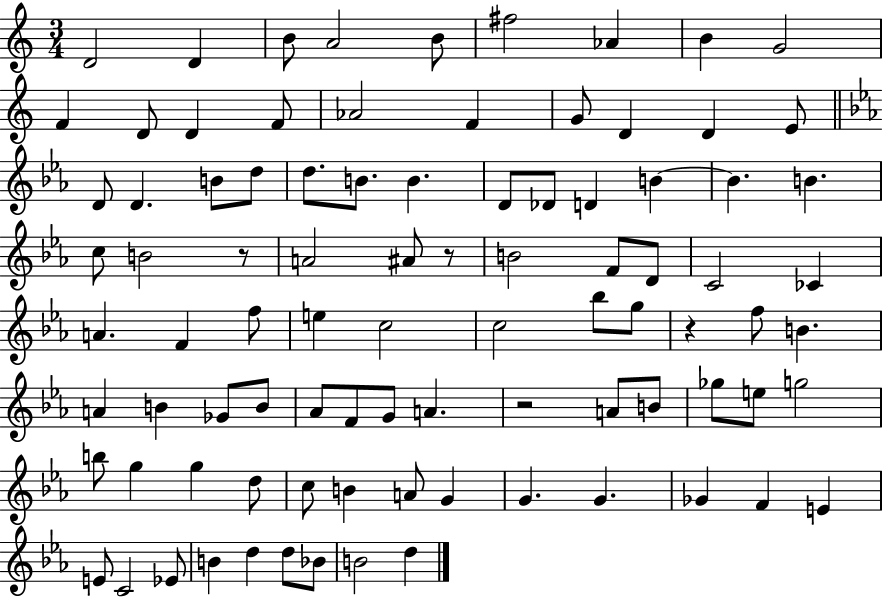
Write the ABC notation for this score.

X:1
T:
M:3/4
L:1/8
K:C
D4 D2 | B A4 B | ^f4 _A2 | B2 G4 |
F2 D D2 F | _A4 F2 | G D2 D2 E ||
K:Cm
D D3 =B d | d3/2 =B3/2 =B3 | D _D =D2 =B2- | =B3 =B3 |
c =B4 z | =A4 ^A z | =B4 F D | C4 _C2 |
=A3 F2 f | =e2 c4 | c4 b g | z2 f =B3 |
=A2 =B2 _G =B | A F G =A3 | z4 =A =B | _g =e =g4 |
=b g2 g2 d | c =B2 =A G2 | G3 G3 | _G2 F2 =E2 |
=E C4 _E | =B2 d2 d _B | =B4 d2 |]